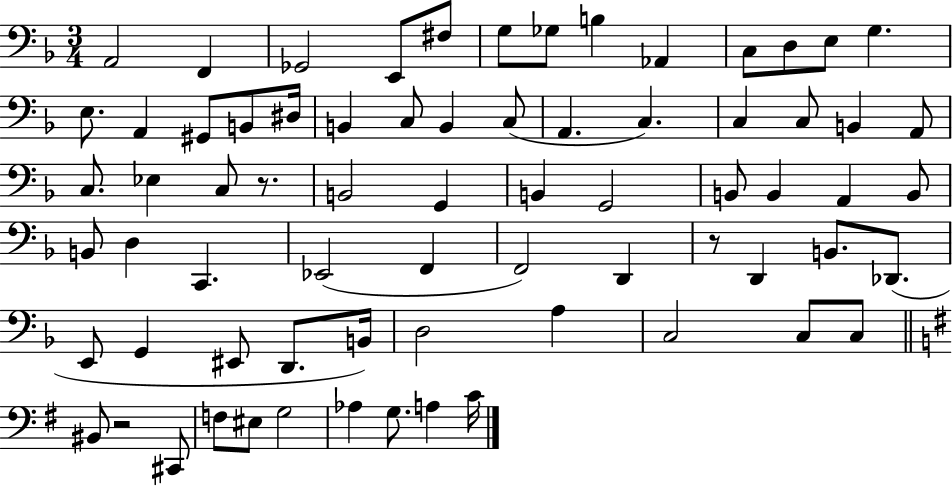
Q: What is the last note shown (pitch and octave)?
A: C4